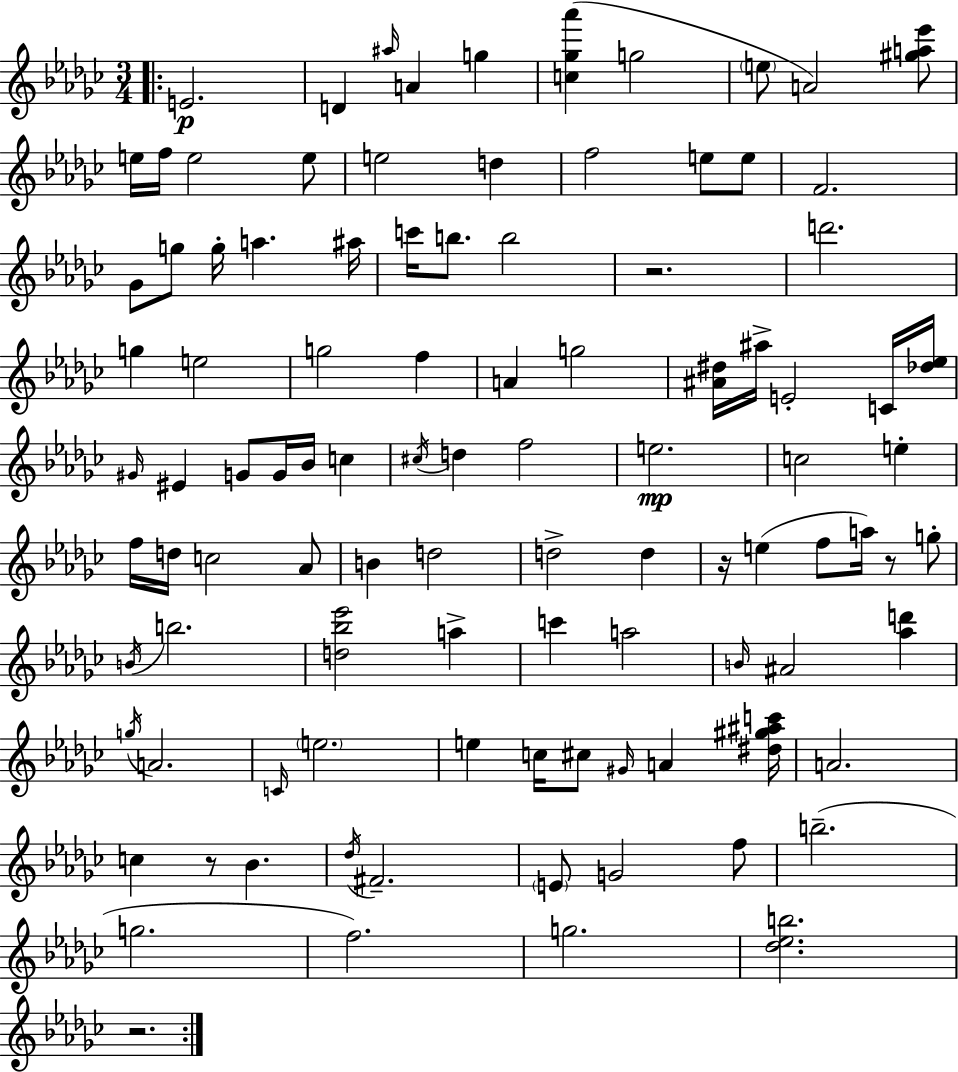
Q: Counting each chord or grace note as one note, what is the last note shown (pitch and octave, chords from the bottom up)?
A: [Db5,Eb5,B5]